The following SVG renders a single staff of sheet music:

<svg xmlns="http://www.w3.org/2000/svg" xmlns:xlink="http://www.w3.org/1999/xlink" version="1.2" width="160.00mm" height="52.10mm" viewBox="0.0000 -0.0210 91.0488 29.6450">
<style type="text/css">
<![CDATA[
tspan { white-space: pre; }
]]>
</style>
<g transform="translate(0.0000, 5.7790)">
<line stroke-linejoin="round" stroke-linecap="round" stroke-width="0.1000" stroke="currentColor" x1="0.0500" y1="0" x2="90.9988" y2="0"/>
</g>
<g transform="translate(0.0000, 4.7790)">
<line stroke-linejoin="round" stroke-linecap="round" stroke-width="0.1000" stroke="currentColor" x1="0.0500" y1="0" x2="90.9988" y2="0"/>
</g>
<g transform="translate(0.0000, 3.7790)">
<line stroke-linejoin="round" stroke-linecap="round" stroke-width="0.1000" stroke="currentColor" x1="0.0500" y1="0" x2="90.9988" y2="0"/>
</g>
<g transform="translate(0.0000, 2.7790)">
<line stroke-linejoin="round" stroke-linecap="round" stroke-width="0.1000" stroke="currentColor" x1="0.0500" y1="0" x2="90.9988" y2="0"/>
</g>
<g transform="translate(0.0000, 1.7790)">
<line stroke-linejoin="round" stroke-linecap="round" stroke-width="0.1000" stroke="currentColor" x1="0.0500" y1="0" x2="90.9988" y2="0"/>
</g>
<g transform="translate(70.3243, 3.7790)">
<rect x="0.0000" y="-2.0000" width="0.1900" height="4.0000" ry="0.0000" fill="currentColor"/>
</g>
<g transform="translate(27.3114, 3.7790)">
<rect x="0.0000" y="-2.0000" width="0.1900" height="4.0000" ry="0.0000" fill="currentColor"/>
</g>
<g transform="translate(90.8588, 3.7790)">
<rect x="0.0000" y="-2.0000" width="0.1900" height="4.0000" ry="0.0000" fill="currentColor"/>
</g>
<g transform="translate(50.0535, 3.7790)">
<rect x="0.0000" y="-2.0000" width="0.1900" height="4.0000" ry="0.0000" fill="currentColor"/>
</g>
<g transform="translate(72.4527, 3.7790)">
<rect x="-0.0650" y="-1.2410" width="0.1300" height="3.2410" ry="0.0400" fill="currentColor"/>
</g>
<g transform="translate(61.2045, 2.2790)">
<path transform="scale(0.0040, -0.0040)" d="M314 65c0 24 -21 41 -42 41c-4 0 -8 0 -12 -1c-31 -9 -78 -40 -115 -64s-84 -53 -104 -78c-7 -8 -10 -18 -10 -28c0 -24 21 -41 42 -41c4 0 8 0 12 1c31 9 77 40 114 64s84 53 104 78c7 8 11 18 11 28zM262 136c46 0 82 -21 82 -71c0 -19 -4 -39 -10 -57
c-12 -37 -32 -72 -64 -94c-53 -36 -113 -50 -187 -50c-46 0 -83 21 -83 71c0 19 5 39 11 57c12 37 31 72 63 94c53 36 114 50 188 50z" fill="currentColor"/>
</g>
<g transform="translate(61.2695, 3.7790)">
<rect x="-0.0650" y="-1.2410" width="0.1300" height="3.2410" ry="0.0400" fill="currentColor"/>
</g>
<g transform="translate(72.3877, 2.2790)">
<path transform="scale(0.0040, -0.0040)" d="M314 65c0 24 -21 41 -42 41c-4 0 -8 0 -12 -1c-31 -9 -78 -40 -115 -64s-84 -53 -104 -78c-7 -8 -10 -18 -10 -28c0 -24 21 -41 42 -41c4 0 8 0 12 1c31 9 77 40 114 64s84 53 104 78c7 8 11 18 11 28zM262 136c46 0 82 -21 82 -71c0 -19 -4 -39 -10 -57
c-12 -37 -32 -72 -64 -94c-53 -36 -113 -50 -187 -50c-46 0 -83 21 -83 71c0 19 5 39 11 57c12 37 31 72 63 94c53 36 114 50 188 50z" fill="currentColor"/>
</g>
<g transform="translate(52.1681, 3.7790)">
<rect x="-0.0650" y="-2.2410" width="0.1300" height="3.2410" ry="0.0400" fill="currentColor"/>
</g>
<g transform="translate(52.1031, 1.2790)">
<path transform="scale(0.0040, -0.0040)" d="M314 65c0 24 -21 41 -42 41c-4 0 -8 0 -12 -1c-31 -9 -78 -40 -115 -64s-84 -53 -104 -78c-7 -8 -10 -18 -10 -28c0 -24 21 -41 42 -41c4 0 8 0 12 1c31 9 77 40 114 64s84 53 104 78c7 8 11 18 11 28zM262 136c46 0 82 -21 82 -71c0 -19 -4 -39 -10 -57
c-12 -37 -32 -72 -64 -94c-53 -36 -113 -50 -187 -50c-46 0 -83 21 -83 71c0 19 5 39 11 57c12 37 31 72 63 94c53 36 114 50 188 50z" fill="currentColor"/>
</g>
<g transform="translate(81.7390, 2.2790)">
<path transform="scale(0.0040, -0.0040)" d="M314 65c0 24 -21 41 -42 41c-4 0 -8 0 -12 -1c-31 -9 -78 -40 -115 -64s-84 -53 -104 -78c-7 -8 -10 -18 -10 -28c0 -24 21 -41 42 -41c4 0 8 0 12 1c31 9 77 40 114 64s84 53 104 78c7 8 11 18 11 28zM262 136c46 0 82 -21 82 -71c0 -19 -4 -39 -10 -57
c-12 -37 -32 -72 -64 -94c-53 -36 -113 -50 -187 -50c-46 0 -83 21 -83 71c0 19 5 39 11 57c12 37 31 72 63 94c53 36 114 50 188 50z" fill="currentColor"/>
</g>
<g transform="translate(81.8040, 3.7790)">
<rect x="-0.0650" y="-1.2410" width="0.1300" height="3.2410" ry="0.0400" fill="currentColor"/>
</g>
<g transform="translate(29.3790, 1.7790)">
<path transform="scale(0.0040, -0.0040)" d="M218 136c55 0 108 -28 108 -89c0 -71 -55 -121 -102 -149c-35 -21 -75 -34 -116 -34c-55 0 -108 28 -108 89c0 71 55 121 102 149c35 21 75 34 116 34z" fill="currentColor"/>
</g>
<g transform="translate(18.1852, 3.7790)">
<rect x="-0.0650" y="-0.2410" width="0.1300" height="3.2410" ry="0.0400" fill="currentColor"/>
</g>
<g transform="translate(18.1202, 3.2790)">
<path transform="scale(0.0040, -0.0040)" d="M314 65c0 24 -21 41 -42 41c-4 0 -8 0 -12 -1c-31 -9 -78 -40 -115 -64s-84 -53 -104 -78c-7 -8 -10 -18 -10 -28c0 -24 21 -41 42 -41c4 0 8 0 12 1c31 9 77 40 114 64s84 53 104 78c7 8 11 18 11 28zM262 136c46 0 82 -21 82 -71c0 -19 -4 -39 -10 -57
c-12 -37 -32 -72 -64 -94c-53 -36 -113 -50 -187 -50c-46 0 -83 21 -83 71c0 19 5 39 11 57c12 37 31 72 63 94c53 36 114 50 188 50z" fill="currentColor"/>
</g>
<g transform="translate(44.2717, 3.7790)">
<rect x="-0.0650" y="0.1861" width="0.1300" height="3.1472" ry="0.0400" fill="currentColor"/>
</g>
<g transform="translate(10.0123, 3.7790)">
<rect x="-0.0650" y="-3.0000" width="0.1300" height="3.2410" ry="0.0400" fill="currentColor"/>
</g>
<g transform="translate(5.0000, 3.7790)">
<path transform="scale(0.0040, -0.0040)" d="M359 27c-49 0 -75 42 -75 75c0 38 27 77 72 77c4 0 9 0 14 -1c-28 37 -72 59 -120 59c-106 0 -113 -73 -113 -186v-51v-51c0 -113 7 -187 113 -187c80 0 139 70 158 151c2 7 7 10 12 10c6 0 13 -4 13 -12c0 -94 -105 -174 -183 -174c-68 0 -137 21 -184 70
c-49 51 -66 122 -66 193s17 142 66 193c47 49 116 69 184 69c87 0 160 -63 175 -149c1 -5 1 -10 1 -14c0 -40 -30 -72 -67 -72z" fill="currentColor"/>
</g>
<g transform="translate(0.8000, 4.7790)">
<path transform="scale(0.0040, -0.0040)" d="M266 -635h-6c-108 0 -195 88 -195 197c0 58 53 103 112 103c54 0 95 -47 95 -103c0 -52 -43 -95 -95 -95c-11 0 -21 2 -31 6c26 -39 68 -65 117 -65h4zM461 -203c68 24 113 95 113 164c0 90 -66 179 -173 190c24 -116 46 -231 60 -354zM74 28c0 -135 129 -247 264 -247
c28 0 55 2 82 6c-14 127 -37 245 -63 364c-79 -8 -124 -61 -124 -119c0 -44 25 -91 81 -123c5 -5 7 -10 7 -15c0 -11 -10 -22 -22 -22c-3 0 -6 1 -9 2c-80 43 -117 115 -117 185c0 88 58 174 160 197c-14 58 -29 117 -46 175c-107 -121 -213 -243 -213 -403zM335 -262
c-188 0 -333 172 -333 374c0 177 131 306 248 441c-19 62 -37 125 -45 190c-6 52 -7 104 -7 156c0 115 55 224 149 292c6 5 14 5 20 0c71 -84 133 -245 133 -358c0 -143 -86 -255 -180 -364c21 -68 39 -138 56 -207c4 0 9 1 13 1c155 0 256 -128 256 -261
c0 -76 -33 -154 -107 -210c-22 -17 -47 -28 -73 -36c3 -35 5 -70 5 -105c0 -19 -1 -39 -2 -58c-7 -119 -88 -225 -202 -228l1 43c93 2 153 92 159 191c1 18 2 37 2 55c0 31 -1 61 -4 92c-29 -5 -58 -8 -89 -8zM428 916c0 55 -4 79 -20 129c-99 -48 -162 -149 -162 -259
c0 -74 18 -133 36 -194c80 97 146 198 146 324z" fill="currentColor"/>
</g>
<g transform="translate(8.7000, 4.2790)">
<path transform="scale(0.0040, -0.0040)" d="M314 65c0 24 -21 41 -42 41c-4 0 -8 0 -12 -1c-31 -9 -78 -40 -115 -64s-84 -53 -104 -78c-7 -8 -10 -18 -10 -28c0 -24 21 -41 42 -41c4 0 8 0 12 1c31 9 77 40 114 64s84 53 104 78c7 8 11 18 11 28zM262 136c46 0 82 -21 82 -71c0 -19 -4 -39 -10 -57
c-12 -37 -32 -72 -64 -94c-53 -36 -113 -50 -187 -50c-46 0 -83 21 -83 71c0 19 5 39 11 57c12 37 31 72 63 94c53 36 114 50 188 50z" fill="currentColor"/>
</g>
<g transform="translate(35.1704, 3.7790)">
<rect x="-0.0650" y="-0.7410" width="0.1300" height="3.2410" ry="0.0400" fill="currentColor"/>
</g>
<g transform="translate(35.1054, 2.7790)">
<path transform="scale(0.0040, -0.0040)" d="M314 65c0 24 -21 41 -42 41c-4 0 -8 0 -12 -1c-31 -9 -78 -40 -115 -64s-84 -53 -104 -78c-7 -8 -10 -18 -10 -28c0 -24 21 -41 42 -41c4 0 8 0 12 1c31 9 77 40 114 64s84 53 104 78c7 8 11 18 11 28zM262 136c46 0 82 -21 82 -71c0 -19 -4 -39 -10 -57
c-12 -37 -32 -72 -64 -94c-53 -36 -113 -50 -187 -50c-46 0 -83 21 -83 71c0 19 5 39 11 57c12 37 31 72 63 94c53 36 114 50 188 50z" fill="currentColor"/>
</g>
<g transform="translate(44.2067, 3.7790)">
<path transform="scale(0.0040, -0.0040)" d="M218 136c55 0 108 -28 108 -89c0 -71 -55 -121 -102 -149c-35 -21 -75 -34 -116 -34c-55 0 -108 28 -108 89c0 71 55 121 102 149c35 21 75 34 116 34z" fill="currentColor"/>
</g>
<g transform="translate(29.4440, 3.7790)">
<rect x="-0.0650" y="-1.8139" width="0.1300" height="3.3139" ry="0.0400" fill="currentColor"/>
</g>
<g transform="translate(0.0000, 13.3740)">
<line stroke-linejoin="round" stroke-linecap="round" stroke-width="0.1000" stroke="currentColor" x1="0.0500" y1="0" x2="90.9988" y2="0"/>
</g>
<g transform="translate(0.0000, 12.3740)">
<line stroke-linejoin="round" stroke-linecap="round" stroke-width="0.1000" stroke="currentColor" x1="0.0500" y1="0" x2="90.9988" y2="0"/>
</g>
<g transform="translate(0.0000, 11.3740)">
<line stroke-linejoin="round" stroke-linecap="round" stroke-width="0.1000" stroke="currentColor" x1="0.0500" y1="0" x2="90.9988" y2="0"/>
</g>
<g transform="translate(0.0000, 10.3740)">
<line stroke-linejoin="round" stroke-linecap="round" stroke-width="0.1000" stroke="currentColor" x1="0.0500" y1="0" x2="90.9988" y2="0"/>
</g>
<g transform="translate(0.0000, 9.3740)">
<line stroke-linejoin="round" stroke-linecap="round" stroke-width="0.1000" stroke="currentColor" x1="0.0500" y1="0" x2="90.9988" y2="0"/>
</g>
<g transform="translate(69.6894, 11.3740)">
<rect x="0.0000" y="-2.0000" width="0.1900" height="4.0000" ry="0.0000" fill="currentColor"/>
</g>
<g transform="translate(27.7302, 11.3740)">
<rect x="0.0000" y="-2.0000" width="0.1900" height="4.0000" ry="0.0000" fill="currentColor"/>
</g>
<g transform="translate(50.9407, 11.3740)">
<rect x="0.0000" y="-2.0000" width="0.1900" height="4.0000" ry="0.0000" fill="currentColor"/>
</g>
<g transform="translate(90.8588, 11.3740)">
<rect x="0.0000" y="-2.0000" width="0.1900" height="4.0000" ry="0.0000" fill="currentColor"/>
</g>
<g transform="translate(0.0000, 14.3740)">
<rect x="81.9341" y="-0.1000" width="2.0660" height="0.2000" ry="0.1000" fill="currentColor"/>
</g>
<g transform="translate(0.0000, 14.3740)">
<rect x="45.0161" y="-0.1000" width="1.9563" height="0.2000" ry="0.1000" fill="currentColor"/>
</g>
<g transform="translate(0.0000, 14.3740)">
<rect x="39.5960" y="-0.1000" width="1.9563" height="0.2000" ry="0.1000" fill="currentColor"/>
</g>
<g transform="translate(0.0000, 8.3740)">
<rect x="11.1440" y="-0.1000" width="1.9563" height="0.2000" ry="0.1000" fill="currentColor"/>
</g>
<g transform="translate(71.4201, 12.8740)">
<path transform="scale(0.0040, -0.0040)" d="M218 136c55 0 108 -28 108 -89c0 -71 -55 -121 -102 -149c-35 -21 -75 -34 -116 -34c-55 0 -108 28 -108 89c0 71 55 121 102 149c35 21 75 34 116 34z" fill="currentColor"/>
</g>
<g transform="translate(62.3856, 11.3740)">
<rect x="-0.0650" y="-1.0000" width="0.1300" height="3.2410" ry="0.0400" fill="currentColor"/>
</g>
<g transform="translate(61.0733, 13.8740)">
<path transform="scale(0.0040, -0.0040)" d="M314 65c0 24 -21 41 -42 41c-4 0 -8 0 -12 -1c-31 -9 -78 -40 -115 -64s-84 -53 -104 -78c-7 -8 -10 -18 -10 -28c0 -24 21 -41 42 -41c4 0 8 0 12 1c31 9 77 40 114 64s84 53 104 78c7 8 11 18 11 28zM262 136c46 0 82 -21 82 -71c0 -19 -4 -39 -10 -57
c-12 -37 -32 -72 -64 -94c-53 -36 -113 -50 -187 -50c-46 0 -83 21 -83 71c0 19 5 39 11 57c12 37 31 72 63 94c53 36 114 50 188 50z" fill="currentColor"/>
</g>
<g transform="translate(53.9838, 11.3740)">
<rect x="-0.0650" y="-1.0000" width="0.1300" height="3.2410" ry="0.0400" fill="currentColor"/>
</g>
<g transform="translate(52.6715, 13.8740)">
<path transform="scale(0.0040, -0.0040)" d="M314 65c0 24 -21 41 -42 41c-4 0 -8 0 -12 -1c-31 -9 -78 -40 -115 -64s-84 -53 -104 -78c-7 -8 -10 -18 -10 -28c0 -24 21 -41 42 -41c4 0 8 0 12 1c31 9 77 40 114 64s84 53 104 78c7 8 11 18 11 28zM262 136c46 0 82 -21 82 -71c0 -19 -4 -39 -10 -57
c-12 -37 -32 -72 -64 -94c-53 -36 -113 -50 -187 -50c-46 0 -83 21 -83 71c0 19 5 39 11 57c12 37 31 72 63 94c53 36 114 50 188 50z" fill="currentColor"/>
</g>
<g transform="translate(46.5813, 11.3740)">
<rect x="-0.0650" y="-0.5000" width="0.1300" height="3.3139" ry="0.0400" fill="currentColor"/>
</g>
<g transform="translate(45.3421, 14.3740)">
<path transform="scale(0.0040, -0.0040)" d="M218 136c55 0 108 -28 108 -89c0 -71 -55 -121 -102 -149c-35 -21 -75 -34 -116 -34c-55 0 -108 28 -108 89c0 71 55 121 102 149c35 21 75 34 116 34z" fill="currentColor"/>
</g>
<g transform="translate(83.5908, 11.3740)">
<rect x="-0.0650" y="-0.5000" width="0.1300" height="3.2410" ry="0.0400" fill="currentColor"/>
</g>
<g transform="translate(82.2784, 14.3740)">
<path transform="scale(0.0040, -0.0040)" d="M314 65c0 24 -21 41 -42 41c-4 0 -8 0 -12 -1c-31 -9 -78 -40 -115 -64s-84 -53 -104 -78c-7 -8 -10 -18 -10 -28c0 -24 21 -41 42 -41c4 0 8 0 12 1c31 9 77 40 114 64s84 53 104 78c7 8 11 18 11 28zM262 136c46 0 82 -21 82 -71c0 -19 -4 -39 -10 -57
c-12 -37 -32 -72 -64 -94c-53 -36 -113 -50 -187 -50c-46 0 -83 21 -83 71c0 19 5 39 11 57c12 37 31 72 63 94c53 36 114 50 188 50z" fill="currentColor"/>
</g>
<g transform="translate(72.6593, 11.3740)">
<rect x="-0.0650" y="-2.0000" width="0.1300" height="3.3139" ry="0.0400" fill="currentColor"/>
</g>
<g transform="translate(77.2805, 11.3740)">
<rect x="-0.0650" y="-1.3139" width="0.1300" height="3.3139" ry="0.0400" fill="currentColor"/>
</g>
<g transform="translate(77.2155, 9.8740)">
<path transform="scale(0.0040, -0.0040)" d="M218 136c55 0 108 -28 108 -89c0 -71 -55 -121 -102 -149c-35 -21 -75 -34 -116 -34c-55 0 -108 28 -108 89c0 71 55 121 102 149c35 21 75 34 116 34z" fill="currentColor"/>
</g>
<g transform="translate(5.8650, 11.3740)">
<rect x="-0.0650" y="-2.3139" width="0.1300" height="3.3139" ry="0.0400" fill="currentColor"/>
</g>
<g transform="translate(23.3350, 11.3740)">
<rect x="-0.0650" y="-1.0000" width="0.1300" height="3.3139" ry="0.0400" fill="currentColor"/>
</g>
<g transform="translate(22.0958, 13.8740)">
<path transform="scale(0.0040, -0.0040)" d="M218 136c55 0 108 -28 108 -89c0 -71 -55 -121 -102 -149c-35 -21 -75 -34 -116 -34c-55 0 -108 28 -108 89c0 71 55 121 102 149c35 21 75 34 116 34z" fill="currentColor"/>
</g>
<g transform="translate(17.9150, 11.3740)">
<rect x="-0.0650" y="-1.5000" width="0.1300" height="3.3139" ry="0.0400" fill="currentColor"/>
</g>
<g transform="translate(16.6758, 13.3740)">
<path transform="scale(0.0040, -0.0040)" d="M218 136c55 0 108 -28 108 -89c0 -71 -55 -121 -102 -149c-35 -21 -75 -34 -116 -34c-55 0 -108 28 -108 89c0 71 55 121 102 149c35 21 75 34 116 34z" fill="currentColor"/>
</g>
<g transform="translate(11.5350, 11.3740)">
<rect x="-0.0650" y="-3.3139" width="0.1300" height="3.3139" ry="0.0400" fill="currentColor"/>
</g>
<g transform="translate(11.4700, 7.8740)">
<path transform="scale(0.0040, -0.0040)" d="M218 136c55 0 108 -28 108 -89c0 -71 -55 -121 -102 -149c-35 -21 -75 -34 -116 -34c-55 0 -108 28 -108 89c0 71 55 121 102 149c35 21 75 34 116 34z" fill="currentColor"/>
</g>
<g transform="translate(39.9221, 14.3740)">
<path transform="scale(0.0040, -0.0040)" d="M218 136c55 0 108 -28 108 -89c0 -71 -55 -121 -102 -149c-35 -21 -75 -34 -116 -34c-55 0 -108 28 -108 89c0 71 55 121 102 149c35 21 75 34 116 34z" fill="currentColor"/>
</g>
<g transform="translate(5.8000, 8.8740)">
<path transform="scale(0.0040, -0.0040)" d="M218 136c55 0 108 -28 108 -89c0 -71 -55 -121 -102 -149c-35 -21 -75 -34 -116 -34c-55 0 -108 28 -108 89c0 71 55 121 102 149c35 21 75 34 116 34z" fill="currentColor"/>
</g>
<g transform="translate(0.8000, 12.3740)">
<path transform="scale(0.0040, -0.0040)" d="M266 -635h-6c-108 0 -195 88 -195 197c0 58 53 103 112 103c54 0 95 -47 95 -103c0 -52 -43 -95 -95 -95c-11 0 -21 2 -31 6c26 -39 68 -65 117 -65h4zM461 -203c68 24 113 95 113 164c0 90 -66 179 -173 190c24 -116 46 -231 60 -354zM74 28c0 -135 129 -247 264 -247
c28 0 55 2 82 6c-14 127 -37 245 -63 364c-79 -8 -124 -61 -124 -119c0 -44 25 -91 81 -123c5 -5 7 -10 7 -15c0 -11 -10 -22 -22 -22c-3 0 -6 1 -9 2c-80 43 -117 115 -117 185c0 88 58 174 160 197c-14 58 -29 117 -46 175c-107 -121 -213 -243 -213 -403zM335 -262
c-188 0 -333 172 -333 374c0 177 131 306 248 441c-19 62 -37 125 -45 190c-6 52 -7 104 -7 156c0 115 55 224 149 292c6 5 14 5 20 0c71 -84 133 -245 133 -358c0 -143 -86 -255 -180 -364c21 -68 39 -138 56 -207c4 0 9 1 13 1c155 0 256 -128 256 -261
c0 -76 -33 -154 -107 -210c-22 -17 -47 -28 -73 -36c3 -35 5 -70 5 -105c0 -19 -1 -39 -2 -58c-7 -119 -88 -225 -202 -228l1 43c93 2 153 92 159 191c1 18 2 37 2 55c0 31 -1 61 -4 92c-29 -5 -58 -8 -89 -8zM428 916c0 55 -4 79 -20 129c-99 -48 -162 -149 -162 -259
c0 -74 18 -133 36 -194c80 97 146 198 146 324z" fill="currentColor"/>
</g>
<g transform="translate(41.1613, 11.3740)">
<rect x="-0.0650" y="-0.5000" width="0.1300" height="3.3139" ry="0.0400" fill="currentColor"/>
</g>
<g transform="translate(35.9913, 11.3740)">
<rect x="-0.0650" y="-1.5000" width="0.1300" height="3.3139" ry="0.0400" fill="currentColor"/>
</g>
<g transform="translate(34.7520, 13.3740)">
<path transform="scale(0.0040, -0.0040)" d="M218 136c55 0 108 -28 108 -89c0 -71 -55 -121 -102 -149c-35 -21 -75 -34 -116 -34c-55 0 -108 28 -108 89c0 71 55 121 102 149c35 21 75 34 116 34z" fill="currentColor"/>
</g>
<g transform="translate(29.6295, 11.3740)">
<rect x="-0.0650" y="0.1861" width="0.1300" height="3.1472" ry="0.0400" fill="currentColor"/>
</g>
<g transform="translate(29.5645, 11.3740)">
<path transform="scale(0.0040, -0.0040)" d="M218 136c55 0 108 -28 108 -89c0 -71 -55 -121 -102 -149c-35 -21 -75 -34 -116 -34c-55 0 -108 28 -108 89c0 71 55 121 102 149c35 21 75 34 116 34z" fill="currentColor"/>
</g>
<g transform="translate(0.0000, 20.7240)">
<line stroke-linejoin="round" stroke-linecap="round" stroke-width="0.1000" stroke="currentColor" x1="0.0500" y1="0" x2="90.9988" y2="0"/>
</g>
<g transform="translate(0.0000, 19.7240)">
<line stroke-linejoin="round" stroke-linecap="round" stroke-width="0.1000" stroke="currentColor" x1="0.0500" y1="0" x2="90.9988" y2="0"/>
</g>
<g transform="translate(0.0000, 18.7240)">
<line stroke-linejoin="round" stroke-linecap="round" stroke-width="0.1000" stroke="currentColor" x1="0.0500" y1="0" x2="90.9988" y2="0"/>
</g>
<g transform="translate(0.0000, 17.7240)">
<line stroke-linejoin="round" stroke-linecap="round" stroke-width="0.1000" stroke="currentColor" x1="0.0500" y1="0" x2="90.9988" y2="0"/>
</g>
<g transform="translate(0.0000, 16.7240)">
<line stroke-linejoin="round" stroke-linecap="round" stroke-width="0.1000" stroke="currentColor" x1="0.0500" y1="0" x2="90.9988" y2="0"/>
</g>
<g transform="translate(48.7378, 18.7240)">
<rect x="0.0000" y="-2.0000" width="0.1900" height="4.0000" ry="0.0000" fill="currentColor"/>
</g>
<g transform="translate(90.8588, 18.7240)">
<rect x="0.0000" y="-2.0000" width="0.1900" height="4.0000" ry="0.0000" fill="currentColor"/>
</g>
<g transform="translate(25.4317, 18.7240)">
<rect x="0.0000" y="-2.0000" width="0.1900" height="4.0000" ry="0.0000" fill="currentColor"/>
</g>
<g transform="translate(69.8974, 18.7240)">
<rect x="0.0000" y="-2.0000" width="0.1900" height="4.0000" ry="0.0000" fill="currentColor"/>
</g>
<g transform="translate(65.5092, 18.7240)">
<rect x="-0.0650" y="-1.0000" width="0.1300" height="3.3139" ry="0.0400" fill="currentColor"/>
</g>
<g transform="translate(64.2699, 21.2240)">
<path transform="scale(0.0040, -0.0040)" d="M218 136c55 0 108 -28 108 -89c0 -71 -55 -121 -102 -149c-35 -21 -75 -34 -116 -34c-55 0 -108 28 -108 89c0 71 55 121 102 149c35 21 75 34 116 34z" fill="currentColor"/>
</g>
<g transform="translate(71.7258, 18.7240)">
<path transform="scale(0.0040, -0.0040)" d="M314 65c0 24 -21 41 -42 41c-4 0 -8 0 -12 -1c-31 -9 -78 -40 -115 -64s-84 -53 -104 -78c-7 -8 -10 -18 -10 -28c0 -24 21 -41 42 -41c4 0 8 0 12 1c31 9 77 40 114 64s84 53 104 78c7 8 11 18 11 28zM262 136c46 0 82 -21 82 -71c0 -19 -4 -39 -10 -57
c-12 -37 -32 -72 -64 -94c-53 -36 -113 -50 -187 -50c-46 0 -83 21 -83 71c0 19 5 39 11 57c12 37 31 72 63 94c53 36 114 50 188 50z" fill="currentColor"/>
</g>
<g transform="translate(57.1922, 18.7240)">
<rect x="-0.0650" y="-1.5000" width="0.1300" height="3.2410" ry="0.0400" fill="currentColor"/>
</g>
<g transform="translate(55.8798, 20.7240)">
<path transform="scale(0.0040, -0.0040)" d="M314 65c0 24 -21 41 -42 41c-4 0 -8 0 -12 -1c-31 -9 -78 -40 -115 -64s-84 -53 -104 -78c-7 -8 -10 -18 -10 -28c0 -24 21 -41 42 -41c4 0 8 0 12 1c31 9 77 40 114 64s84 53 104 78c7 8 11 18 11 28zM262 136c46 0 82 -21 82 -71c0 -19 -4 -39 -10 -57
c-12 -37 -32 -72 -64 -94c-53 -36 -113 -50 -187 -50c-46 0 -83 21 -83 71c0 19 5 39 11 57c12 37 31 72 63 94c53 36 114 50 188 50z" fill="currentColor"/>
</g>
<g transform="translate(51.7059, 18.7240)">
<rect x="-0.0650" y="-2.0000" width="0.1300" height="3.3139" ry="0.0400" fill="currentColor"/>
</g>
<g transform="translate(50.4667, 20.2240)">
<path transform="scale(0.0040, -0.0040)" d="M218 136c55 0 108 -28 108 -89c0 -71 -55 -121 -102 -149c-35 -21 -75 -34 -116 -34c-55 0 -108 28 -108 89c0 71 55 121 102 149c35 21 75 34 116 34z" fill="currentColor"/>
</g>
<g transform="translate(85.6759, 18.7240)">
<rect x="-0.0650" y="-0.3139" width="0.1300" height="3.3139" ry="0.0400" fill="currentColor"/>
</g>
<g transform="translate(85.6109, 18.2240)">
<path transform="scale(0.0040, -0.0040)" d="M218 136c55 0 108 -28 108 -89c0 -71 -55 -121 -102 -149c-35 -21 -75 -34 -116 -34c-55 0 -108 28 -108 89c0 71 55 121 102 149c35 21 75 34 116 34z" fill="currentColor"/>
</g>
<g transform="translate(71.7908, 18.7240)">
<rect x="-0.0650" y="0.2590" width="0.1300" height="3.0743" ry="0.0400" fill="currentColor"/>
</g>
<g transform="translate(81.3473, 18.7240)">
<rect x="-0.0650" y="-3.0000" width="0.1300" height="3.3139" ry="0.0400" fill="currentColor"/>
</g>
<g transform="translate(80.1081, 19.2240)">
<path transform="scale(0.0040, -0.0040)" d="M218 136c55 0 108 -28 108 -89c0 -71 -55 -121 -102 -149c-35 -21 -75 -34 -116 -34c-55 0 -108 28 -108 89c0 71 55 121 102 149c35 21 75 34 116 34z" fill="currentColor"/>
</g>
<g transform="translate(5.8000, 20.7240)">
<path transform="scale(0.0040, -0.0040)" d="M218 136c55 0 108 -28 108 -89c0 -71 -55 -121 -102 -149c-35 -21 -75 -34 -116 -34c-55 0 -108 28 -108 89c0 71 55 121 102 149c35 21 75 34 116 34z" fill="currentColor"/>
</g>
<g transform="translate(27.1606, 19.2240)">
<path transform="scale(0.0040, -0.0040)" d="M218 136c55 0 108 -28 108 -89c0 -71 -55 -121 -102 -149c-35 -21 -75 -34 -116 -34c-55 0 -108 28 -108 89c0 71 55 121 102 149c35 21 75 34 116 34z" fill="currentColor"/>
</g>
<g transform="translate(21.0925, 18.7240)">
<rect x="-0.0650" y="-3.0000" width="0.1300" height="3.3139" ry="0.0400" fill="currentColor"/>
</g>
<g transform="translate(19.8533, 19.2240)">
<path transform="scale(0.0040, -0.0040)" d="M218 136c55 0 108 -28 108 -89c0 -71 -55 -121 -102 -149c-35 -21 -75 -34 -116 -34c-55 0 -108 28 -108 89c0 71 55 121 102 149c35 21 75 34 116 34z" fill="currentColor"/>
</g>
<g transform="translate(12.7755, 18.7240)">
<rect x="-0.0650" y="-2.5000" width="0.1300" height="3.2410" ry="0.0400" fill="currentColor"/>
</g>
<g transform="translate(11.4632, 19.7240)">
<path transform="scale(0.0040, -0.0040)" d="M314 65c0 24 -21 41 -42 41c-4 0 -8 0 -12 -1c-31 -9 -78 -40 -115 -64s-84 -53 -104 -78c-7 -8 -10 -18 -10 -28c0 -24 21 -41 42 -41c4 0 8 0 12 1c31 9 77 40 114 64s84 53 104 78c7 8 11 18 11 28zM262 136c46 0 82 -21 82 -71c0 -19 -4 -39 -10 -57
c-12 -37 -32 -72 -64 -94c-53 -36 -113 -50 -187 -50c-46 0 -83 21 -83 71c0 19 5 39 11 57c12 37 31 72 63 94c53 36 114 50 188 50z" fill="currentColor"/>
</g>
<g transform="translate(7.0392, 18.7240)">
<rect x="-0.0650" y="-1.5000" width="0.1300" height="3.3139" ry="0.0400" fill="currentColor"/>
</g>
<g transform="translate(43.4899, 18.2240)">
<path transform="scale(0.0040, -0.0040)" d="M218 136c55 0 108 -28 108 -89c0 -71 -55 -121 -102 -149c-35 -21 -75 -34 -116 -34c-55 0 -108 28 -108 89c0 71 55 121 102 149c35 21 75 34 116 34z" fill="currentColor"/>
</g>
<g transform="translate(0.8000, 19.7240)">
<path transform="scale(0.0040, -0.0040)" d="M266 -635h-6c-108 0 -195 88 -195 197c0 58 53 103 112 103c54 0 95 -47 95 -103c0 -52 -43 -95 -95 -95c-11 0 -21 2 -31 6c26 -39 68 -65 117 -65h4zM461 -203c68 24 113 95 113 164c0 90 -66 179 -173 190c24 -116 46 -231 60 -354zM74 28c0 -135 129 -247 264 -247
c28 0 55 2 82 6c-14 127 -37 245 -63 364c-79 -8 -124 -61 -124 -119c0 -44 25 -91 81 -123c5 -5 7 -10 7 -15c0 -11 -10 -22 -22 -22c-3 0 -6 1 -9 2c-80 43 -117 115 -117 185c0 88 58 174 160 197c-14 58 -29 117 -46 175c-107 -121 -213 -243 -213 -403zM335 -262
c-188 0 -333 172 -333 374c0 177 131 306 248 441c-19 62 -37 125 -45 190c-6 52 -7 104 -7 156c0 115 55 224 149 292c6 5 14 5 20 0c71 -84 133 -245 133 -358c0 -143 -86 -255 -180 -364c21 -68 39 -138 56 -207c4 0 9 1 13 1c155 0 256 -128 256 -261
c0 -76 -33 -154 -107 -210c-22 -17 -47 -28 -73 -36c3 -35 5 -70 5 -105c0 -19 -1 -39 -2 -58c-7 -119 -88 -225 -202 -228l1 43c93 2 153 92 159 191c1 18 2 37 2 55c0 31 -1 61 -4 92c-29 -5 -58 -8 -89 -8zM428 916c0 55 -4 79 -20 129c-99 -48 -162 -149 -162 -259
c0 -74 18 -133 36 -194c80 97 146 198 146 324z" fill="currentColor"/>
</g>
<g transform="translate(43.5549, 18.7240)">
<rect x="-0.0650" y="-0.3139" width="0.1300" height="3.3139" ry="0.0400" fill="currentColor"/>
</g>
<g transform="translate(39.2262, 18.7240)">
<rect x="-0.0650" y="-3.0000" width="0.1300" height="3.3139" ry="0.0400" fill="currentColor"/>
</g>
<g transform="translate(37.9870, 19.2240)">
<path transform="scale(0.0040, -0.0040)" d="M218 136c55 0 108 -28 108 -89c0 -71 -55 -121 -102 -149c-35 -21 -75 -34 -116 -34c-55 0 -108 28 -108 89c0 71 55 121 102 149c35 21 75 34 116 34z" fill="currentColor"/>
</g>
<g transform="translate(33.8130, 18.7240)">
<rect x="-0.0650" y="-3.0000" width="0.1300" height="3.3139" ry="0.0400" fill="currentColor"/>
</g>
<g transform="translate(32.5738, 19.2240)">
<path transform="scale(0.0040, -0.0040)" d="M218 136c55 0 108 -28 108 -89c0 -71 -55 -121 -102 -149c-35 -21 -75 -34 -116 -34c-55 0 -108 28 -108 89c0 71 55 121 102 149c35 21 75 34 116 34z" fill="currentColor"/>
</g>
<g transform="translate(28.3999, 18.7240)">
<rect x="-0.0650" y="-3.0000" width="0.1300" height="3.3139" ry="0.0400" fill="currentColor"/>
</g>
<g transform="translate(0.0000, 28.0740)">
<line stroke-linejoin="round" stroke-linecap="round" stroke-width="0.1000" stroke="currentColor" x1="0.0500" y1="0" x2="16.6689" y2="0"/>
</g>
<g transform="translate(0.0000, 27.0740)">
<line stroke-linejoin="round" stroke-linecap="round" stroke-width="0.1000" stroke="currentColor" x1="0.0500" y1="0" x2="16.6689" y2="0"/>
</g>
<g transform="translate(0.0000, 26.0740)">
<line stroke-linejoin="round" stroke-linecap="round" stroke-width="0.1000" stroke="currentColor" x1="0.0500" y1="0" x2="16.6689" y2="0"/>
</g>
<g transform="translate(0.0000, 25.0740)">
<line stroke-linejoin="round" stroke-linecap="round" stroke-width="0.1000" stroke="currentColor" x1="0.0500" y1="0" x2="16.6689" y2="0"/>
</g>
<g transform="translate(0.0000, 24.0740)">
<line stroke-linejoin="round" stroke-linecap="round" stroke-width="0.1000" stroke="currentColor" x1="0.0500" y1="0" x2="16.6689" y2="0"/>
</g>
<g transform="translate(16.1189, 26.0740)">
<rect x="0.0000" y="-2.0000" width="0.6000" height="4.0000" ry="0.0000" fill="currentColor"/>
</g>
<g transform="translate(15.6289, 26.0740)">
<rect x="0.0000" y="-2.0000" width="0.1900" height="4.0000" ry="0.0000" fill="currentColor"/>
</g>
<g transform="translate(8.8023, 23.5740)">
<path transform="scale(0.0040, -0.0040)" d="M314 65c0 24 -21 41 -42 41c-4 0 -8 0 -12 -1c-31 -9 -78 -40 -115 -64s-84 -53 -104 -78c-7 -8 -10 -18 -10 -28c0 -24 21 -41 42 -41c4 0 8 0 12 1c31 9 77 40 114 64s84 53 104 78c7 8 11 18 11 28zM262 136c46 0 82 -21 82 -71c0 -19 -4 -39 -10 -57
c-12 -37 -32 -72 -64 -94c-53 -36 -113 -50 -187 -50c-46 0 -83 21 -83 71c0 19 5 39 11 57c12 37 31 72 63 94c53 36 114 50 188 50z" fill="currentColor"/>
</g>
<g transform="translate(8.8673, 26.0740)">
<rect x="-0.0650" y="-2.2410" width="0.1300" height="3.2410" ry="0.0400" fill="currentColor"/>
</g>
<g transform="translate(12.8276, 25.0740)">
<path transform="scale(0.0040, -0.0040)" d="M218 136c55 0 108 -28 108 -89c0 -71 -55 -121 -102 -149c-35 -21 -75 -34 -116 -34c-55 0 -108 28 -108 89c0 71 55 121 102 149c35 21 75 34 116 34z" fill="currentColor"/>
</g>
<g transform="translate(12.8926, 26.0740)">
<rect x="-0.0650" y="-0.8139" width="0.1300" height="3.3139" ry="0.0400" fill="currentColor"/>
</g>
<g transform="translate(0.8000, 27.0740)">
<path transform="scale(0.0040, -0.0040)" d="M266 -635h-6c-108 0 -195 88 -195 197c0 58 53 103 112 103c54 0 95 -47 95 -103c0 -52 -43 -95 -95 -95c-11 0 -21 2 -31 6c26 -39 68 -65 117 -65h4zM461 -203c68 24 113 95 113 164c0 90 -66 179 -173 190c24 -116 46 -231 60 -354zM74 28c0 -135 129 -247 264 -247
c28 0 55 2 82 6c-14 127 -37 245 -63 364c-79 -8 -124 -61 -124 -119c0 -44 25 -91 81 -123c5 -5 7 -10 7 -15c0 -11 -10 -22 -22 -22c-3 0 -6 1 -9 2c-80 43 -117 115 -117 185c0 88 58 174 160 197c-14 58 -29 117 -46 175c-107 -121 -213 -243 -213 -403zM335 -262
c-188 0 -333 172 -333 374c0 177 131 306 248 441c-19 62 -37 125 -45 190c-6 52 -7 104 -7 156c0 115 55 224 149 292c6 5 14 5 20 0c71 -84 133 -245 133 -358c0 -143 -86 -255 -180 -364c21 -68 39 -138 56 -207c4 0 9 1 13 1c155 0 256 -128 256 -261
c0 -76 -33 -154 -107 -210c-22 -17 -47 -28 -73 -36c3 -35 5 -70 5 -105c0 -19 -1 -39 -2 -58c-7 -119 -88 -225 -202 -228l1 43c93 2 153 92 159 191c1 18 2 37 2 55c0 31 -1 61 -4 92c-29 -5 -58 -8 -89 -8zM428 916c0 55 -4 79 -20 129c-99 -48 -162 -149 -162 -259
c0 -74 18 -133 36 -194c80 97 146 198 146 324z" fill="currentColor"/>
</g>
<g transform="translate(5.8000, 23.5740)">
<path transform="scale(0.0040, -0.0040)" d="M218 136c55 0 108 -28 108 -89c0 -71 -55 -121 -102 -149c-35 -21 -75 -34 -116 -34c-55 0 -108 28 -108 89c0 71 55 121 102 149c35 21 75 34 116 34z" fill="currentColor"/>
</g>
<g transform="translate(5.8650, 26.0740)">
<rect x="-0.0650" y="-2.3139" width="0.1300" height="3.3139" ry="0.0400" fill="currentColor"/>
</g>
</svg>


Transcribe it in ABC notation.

X:1
T:
M:C
L:1/8
K:C
A4 c4 | f2 d4 B2 | g4 e4 | e4 e4 |
g2 b2 E2 D2 | B2 E2 C2 C2 | D4 D4 | F2 e2 C4 |
E2 G4 A2 | A2 A2 A2 c2 | F2 E4 D2 | B4 A2 c2 |
g2 g4 d2 |]